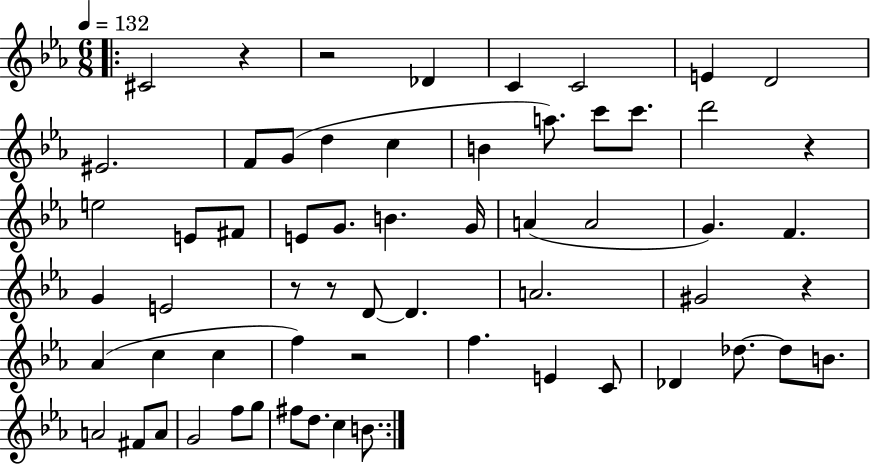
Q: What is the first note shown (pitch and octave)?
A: C#4